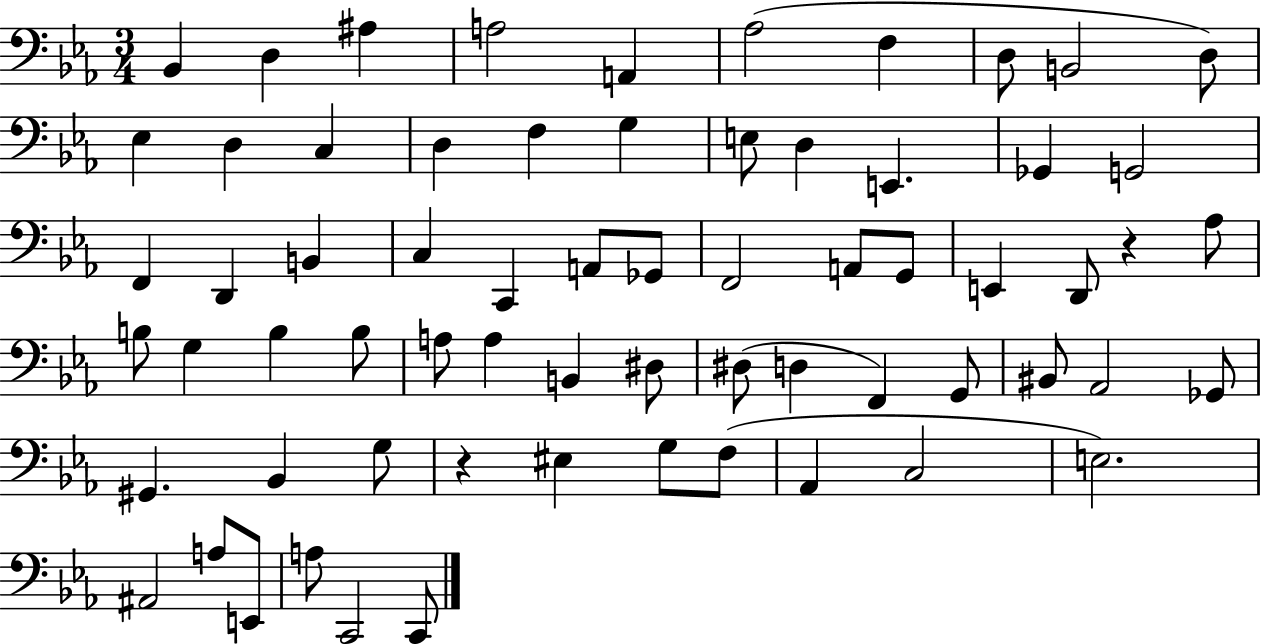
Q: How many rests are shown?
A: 2